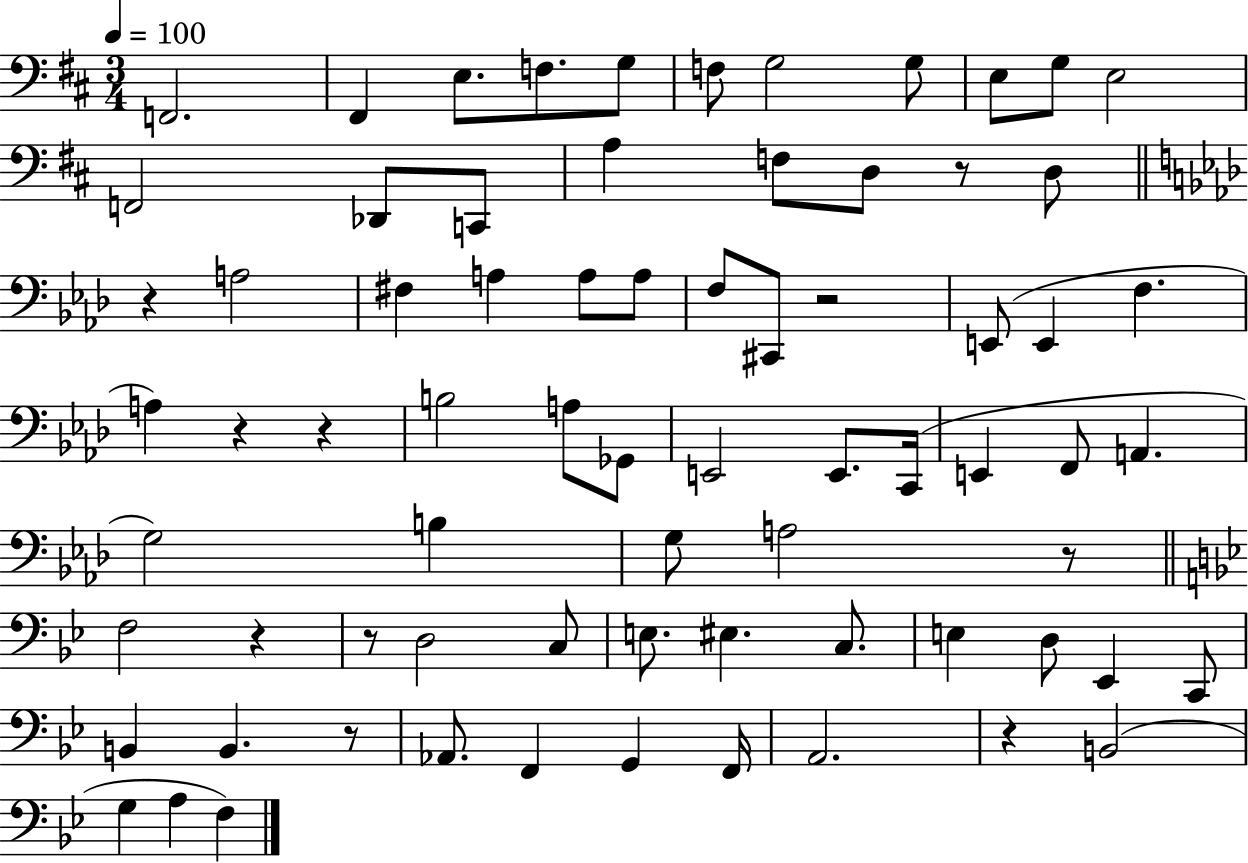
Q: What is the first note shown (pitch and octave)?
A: F2